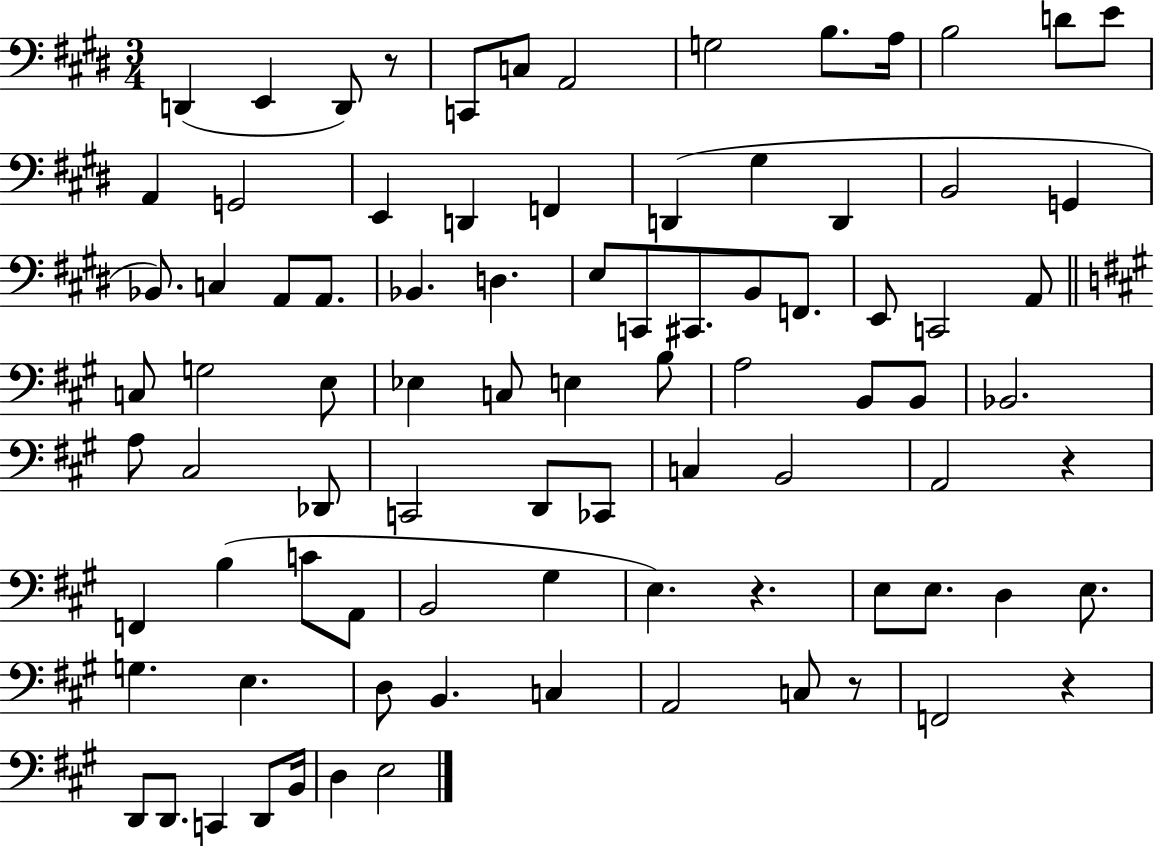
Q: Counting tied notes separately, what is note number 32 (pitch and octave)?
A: B2